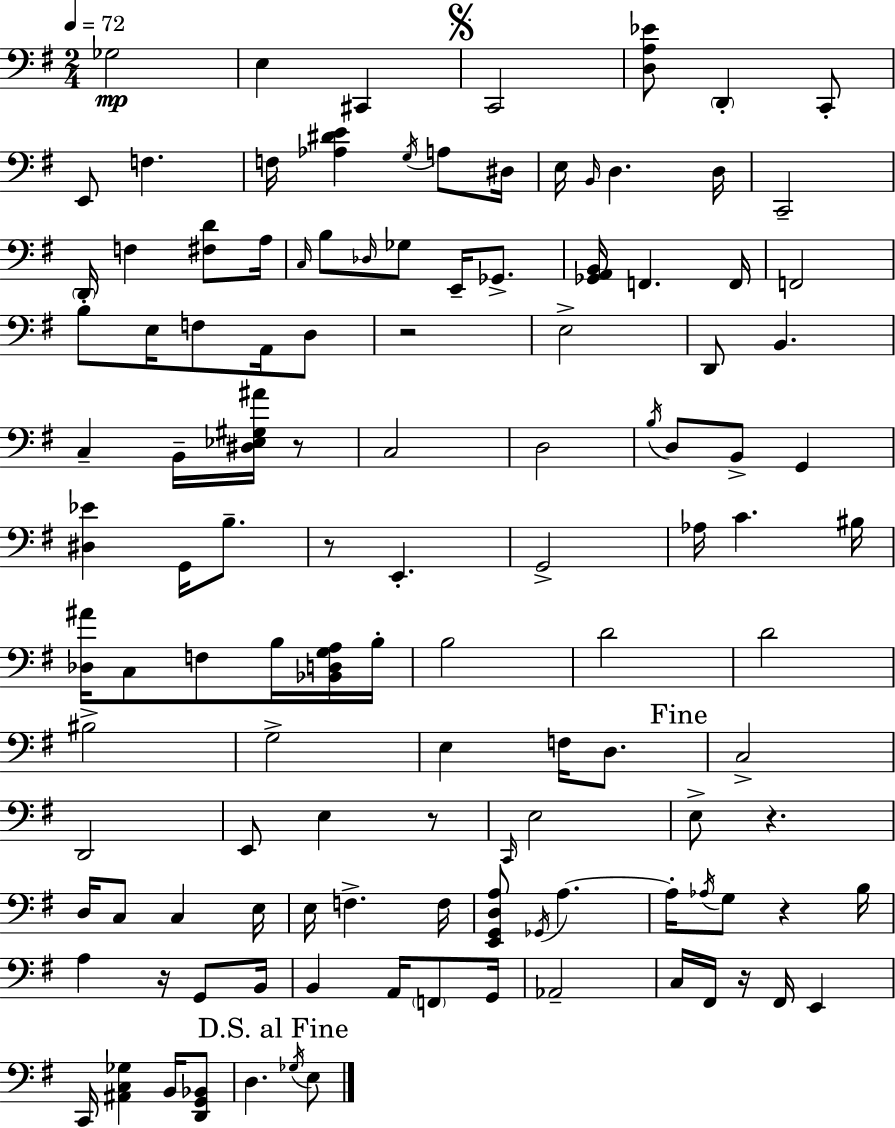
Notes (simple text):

Gb3/h E3/q C#2/q C2/h [D3,A3,Eb4]/e D2/q C2/e E2/e F3/q. F3/s [Ab3,D#4,E4]/q {G3/s} A3/e D#3/s E3/s {B2/s} D3/q. D3/s C2/h D2/s F3/q [F#3,D4]/e A3/s {C3/s} B3/e {Db3/s} Gb3/e E2/s Gb2/e. [Gb2,A2,B2]/s F2/q. F2/s F2/h B3/e E3/s F3/e A2/s D3/e R/h E3/h D2/e B2/q. C3/q B2/s [D#3,Eb3,G#3,A#4]/s R/e C3/h D3/h {B3/s} D3/e B2/e G2/q [D#3,Eb4]/q G2/s B3/e. R/e E2/q. G2/h Ab3/s C4/q. B#3/s [Db3,A#4]/s C3/e F3/e B3/s [Bb2,D3,G3,A3]/s B3/s B3/h D4/h D4/h B#3/h G3/h E3/q F3/s D3/e. C3/h D2/h E2/e E3/q R/e {C2/s} E3/h E3/e R/q. D3/s C3/e C3/q E3/s E3/s F3/q. F3/s [E2,G2,D3,A3]/e {Gb2/s} A3/q. A3/s {Ab3/s} G3/e R/q B3/s A3/q R/s G2/e B2/s B2/q A2/s F2/e G2/s Ab2/h C3/s F#2/s R/s F#2/s E2/q C2/s [A#2,C3,Gb3]/q B2/s [D2,G2,Bb2]/e D3/q. {Gb3/s} E3/e